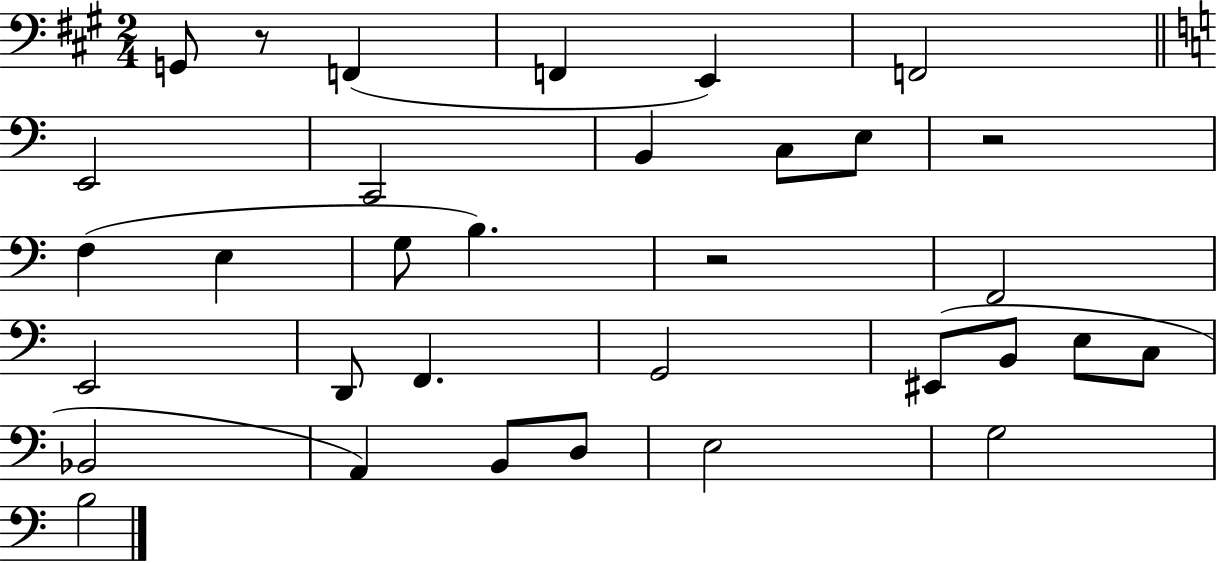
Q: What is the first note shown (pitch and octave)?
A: G2